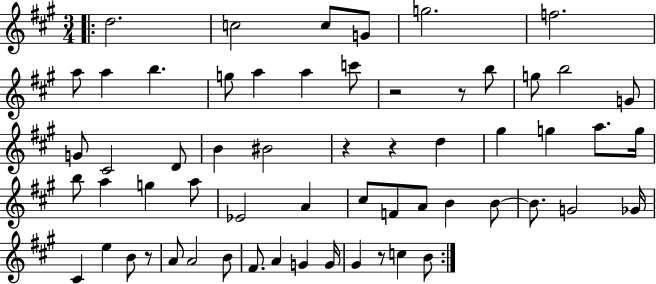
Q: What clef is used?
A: treble